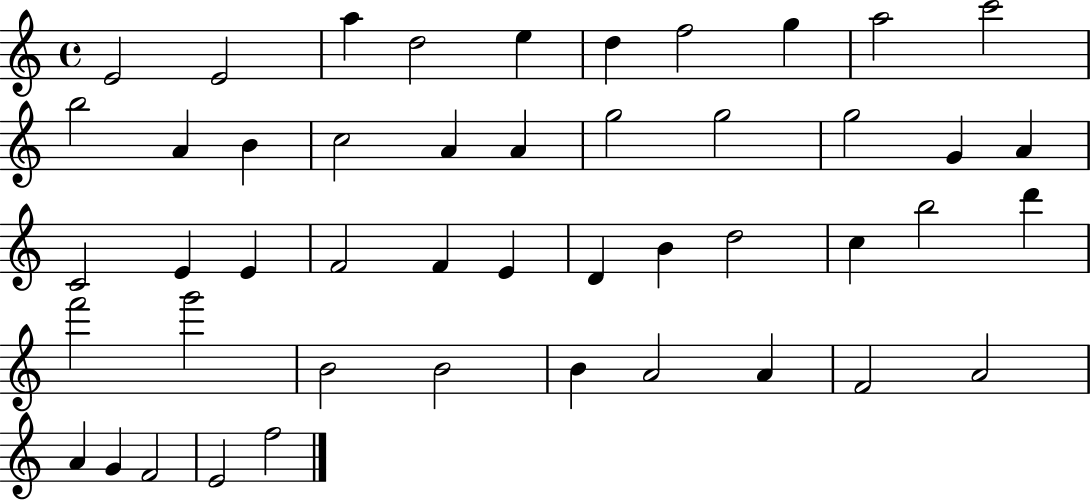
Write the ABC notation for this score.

X:1
T:
M:C
L:1/8
K:C
E4 E4 | a2 d4 e2 | d2 f4 g2 | a4 c'4 |
b4 A2 B2 | c4 A2 A2 | g4 g4 | g4 G2 A2 |
C4 E2 E2 | F4 F2 E2 | D2 B2 d4 | c2 b4 d'2 |
f'4 g'4 | B4 B4 | B2 A4 A2 | F4 A4 |
A2 G2 F4 | E4 f4 |]